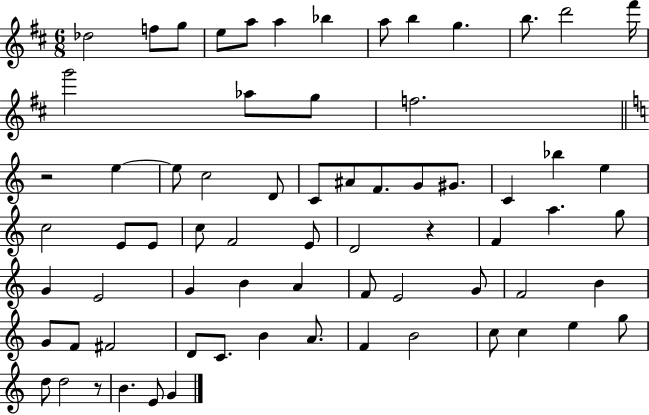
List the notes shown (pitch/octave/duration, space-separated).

Db5/h F5/e G5/e E5/e A5/e A5/q Bb5/q A5/e B5/q G5/q. B5/e. D6/h F#6/s G6/h Ab5/e G5/e F5/h. R/h E5/q E5/e C5/h D4/e C4/e A#4/e F4/e. G4/e G#4/e. C4/q Bb5/q E5/q C5/h E4/e E4/e C5/e F4/h E4/e D4/h R/q F4/q A5/q. G5/e G4/q E4/h G4/q B4/q A4/q F4/e E4/h G4/e F4/h B4/q G4/e F4/e F#4/h D4/e C4/e. B4/q A4/e. F4/q B4/h C5/e C5/q E5/q G5/e D5/e D5/h R/e B4/q. E4/e G4/q